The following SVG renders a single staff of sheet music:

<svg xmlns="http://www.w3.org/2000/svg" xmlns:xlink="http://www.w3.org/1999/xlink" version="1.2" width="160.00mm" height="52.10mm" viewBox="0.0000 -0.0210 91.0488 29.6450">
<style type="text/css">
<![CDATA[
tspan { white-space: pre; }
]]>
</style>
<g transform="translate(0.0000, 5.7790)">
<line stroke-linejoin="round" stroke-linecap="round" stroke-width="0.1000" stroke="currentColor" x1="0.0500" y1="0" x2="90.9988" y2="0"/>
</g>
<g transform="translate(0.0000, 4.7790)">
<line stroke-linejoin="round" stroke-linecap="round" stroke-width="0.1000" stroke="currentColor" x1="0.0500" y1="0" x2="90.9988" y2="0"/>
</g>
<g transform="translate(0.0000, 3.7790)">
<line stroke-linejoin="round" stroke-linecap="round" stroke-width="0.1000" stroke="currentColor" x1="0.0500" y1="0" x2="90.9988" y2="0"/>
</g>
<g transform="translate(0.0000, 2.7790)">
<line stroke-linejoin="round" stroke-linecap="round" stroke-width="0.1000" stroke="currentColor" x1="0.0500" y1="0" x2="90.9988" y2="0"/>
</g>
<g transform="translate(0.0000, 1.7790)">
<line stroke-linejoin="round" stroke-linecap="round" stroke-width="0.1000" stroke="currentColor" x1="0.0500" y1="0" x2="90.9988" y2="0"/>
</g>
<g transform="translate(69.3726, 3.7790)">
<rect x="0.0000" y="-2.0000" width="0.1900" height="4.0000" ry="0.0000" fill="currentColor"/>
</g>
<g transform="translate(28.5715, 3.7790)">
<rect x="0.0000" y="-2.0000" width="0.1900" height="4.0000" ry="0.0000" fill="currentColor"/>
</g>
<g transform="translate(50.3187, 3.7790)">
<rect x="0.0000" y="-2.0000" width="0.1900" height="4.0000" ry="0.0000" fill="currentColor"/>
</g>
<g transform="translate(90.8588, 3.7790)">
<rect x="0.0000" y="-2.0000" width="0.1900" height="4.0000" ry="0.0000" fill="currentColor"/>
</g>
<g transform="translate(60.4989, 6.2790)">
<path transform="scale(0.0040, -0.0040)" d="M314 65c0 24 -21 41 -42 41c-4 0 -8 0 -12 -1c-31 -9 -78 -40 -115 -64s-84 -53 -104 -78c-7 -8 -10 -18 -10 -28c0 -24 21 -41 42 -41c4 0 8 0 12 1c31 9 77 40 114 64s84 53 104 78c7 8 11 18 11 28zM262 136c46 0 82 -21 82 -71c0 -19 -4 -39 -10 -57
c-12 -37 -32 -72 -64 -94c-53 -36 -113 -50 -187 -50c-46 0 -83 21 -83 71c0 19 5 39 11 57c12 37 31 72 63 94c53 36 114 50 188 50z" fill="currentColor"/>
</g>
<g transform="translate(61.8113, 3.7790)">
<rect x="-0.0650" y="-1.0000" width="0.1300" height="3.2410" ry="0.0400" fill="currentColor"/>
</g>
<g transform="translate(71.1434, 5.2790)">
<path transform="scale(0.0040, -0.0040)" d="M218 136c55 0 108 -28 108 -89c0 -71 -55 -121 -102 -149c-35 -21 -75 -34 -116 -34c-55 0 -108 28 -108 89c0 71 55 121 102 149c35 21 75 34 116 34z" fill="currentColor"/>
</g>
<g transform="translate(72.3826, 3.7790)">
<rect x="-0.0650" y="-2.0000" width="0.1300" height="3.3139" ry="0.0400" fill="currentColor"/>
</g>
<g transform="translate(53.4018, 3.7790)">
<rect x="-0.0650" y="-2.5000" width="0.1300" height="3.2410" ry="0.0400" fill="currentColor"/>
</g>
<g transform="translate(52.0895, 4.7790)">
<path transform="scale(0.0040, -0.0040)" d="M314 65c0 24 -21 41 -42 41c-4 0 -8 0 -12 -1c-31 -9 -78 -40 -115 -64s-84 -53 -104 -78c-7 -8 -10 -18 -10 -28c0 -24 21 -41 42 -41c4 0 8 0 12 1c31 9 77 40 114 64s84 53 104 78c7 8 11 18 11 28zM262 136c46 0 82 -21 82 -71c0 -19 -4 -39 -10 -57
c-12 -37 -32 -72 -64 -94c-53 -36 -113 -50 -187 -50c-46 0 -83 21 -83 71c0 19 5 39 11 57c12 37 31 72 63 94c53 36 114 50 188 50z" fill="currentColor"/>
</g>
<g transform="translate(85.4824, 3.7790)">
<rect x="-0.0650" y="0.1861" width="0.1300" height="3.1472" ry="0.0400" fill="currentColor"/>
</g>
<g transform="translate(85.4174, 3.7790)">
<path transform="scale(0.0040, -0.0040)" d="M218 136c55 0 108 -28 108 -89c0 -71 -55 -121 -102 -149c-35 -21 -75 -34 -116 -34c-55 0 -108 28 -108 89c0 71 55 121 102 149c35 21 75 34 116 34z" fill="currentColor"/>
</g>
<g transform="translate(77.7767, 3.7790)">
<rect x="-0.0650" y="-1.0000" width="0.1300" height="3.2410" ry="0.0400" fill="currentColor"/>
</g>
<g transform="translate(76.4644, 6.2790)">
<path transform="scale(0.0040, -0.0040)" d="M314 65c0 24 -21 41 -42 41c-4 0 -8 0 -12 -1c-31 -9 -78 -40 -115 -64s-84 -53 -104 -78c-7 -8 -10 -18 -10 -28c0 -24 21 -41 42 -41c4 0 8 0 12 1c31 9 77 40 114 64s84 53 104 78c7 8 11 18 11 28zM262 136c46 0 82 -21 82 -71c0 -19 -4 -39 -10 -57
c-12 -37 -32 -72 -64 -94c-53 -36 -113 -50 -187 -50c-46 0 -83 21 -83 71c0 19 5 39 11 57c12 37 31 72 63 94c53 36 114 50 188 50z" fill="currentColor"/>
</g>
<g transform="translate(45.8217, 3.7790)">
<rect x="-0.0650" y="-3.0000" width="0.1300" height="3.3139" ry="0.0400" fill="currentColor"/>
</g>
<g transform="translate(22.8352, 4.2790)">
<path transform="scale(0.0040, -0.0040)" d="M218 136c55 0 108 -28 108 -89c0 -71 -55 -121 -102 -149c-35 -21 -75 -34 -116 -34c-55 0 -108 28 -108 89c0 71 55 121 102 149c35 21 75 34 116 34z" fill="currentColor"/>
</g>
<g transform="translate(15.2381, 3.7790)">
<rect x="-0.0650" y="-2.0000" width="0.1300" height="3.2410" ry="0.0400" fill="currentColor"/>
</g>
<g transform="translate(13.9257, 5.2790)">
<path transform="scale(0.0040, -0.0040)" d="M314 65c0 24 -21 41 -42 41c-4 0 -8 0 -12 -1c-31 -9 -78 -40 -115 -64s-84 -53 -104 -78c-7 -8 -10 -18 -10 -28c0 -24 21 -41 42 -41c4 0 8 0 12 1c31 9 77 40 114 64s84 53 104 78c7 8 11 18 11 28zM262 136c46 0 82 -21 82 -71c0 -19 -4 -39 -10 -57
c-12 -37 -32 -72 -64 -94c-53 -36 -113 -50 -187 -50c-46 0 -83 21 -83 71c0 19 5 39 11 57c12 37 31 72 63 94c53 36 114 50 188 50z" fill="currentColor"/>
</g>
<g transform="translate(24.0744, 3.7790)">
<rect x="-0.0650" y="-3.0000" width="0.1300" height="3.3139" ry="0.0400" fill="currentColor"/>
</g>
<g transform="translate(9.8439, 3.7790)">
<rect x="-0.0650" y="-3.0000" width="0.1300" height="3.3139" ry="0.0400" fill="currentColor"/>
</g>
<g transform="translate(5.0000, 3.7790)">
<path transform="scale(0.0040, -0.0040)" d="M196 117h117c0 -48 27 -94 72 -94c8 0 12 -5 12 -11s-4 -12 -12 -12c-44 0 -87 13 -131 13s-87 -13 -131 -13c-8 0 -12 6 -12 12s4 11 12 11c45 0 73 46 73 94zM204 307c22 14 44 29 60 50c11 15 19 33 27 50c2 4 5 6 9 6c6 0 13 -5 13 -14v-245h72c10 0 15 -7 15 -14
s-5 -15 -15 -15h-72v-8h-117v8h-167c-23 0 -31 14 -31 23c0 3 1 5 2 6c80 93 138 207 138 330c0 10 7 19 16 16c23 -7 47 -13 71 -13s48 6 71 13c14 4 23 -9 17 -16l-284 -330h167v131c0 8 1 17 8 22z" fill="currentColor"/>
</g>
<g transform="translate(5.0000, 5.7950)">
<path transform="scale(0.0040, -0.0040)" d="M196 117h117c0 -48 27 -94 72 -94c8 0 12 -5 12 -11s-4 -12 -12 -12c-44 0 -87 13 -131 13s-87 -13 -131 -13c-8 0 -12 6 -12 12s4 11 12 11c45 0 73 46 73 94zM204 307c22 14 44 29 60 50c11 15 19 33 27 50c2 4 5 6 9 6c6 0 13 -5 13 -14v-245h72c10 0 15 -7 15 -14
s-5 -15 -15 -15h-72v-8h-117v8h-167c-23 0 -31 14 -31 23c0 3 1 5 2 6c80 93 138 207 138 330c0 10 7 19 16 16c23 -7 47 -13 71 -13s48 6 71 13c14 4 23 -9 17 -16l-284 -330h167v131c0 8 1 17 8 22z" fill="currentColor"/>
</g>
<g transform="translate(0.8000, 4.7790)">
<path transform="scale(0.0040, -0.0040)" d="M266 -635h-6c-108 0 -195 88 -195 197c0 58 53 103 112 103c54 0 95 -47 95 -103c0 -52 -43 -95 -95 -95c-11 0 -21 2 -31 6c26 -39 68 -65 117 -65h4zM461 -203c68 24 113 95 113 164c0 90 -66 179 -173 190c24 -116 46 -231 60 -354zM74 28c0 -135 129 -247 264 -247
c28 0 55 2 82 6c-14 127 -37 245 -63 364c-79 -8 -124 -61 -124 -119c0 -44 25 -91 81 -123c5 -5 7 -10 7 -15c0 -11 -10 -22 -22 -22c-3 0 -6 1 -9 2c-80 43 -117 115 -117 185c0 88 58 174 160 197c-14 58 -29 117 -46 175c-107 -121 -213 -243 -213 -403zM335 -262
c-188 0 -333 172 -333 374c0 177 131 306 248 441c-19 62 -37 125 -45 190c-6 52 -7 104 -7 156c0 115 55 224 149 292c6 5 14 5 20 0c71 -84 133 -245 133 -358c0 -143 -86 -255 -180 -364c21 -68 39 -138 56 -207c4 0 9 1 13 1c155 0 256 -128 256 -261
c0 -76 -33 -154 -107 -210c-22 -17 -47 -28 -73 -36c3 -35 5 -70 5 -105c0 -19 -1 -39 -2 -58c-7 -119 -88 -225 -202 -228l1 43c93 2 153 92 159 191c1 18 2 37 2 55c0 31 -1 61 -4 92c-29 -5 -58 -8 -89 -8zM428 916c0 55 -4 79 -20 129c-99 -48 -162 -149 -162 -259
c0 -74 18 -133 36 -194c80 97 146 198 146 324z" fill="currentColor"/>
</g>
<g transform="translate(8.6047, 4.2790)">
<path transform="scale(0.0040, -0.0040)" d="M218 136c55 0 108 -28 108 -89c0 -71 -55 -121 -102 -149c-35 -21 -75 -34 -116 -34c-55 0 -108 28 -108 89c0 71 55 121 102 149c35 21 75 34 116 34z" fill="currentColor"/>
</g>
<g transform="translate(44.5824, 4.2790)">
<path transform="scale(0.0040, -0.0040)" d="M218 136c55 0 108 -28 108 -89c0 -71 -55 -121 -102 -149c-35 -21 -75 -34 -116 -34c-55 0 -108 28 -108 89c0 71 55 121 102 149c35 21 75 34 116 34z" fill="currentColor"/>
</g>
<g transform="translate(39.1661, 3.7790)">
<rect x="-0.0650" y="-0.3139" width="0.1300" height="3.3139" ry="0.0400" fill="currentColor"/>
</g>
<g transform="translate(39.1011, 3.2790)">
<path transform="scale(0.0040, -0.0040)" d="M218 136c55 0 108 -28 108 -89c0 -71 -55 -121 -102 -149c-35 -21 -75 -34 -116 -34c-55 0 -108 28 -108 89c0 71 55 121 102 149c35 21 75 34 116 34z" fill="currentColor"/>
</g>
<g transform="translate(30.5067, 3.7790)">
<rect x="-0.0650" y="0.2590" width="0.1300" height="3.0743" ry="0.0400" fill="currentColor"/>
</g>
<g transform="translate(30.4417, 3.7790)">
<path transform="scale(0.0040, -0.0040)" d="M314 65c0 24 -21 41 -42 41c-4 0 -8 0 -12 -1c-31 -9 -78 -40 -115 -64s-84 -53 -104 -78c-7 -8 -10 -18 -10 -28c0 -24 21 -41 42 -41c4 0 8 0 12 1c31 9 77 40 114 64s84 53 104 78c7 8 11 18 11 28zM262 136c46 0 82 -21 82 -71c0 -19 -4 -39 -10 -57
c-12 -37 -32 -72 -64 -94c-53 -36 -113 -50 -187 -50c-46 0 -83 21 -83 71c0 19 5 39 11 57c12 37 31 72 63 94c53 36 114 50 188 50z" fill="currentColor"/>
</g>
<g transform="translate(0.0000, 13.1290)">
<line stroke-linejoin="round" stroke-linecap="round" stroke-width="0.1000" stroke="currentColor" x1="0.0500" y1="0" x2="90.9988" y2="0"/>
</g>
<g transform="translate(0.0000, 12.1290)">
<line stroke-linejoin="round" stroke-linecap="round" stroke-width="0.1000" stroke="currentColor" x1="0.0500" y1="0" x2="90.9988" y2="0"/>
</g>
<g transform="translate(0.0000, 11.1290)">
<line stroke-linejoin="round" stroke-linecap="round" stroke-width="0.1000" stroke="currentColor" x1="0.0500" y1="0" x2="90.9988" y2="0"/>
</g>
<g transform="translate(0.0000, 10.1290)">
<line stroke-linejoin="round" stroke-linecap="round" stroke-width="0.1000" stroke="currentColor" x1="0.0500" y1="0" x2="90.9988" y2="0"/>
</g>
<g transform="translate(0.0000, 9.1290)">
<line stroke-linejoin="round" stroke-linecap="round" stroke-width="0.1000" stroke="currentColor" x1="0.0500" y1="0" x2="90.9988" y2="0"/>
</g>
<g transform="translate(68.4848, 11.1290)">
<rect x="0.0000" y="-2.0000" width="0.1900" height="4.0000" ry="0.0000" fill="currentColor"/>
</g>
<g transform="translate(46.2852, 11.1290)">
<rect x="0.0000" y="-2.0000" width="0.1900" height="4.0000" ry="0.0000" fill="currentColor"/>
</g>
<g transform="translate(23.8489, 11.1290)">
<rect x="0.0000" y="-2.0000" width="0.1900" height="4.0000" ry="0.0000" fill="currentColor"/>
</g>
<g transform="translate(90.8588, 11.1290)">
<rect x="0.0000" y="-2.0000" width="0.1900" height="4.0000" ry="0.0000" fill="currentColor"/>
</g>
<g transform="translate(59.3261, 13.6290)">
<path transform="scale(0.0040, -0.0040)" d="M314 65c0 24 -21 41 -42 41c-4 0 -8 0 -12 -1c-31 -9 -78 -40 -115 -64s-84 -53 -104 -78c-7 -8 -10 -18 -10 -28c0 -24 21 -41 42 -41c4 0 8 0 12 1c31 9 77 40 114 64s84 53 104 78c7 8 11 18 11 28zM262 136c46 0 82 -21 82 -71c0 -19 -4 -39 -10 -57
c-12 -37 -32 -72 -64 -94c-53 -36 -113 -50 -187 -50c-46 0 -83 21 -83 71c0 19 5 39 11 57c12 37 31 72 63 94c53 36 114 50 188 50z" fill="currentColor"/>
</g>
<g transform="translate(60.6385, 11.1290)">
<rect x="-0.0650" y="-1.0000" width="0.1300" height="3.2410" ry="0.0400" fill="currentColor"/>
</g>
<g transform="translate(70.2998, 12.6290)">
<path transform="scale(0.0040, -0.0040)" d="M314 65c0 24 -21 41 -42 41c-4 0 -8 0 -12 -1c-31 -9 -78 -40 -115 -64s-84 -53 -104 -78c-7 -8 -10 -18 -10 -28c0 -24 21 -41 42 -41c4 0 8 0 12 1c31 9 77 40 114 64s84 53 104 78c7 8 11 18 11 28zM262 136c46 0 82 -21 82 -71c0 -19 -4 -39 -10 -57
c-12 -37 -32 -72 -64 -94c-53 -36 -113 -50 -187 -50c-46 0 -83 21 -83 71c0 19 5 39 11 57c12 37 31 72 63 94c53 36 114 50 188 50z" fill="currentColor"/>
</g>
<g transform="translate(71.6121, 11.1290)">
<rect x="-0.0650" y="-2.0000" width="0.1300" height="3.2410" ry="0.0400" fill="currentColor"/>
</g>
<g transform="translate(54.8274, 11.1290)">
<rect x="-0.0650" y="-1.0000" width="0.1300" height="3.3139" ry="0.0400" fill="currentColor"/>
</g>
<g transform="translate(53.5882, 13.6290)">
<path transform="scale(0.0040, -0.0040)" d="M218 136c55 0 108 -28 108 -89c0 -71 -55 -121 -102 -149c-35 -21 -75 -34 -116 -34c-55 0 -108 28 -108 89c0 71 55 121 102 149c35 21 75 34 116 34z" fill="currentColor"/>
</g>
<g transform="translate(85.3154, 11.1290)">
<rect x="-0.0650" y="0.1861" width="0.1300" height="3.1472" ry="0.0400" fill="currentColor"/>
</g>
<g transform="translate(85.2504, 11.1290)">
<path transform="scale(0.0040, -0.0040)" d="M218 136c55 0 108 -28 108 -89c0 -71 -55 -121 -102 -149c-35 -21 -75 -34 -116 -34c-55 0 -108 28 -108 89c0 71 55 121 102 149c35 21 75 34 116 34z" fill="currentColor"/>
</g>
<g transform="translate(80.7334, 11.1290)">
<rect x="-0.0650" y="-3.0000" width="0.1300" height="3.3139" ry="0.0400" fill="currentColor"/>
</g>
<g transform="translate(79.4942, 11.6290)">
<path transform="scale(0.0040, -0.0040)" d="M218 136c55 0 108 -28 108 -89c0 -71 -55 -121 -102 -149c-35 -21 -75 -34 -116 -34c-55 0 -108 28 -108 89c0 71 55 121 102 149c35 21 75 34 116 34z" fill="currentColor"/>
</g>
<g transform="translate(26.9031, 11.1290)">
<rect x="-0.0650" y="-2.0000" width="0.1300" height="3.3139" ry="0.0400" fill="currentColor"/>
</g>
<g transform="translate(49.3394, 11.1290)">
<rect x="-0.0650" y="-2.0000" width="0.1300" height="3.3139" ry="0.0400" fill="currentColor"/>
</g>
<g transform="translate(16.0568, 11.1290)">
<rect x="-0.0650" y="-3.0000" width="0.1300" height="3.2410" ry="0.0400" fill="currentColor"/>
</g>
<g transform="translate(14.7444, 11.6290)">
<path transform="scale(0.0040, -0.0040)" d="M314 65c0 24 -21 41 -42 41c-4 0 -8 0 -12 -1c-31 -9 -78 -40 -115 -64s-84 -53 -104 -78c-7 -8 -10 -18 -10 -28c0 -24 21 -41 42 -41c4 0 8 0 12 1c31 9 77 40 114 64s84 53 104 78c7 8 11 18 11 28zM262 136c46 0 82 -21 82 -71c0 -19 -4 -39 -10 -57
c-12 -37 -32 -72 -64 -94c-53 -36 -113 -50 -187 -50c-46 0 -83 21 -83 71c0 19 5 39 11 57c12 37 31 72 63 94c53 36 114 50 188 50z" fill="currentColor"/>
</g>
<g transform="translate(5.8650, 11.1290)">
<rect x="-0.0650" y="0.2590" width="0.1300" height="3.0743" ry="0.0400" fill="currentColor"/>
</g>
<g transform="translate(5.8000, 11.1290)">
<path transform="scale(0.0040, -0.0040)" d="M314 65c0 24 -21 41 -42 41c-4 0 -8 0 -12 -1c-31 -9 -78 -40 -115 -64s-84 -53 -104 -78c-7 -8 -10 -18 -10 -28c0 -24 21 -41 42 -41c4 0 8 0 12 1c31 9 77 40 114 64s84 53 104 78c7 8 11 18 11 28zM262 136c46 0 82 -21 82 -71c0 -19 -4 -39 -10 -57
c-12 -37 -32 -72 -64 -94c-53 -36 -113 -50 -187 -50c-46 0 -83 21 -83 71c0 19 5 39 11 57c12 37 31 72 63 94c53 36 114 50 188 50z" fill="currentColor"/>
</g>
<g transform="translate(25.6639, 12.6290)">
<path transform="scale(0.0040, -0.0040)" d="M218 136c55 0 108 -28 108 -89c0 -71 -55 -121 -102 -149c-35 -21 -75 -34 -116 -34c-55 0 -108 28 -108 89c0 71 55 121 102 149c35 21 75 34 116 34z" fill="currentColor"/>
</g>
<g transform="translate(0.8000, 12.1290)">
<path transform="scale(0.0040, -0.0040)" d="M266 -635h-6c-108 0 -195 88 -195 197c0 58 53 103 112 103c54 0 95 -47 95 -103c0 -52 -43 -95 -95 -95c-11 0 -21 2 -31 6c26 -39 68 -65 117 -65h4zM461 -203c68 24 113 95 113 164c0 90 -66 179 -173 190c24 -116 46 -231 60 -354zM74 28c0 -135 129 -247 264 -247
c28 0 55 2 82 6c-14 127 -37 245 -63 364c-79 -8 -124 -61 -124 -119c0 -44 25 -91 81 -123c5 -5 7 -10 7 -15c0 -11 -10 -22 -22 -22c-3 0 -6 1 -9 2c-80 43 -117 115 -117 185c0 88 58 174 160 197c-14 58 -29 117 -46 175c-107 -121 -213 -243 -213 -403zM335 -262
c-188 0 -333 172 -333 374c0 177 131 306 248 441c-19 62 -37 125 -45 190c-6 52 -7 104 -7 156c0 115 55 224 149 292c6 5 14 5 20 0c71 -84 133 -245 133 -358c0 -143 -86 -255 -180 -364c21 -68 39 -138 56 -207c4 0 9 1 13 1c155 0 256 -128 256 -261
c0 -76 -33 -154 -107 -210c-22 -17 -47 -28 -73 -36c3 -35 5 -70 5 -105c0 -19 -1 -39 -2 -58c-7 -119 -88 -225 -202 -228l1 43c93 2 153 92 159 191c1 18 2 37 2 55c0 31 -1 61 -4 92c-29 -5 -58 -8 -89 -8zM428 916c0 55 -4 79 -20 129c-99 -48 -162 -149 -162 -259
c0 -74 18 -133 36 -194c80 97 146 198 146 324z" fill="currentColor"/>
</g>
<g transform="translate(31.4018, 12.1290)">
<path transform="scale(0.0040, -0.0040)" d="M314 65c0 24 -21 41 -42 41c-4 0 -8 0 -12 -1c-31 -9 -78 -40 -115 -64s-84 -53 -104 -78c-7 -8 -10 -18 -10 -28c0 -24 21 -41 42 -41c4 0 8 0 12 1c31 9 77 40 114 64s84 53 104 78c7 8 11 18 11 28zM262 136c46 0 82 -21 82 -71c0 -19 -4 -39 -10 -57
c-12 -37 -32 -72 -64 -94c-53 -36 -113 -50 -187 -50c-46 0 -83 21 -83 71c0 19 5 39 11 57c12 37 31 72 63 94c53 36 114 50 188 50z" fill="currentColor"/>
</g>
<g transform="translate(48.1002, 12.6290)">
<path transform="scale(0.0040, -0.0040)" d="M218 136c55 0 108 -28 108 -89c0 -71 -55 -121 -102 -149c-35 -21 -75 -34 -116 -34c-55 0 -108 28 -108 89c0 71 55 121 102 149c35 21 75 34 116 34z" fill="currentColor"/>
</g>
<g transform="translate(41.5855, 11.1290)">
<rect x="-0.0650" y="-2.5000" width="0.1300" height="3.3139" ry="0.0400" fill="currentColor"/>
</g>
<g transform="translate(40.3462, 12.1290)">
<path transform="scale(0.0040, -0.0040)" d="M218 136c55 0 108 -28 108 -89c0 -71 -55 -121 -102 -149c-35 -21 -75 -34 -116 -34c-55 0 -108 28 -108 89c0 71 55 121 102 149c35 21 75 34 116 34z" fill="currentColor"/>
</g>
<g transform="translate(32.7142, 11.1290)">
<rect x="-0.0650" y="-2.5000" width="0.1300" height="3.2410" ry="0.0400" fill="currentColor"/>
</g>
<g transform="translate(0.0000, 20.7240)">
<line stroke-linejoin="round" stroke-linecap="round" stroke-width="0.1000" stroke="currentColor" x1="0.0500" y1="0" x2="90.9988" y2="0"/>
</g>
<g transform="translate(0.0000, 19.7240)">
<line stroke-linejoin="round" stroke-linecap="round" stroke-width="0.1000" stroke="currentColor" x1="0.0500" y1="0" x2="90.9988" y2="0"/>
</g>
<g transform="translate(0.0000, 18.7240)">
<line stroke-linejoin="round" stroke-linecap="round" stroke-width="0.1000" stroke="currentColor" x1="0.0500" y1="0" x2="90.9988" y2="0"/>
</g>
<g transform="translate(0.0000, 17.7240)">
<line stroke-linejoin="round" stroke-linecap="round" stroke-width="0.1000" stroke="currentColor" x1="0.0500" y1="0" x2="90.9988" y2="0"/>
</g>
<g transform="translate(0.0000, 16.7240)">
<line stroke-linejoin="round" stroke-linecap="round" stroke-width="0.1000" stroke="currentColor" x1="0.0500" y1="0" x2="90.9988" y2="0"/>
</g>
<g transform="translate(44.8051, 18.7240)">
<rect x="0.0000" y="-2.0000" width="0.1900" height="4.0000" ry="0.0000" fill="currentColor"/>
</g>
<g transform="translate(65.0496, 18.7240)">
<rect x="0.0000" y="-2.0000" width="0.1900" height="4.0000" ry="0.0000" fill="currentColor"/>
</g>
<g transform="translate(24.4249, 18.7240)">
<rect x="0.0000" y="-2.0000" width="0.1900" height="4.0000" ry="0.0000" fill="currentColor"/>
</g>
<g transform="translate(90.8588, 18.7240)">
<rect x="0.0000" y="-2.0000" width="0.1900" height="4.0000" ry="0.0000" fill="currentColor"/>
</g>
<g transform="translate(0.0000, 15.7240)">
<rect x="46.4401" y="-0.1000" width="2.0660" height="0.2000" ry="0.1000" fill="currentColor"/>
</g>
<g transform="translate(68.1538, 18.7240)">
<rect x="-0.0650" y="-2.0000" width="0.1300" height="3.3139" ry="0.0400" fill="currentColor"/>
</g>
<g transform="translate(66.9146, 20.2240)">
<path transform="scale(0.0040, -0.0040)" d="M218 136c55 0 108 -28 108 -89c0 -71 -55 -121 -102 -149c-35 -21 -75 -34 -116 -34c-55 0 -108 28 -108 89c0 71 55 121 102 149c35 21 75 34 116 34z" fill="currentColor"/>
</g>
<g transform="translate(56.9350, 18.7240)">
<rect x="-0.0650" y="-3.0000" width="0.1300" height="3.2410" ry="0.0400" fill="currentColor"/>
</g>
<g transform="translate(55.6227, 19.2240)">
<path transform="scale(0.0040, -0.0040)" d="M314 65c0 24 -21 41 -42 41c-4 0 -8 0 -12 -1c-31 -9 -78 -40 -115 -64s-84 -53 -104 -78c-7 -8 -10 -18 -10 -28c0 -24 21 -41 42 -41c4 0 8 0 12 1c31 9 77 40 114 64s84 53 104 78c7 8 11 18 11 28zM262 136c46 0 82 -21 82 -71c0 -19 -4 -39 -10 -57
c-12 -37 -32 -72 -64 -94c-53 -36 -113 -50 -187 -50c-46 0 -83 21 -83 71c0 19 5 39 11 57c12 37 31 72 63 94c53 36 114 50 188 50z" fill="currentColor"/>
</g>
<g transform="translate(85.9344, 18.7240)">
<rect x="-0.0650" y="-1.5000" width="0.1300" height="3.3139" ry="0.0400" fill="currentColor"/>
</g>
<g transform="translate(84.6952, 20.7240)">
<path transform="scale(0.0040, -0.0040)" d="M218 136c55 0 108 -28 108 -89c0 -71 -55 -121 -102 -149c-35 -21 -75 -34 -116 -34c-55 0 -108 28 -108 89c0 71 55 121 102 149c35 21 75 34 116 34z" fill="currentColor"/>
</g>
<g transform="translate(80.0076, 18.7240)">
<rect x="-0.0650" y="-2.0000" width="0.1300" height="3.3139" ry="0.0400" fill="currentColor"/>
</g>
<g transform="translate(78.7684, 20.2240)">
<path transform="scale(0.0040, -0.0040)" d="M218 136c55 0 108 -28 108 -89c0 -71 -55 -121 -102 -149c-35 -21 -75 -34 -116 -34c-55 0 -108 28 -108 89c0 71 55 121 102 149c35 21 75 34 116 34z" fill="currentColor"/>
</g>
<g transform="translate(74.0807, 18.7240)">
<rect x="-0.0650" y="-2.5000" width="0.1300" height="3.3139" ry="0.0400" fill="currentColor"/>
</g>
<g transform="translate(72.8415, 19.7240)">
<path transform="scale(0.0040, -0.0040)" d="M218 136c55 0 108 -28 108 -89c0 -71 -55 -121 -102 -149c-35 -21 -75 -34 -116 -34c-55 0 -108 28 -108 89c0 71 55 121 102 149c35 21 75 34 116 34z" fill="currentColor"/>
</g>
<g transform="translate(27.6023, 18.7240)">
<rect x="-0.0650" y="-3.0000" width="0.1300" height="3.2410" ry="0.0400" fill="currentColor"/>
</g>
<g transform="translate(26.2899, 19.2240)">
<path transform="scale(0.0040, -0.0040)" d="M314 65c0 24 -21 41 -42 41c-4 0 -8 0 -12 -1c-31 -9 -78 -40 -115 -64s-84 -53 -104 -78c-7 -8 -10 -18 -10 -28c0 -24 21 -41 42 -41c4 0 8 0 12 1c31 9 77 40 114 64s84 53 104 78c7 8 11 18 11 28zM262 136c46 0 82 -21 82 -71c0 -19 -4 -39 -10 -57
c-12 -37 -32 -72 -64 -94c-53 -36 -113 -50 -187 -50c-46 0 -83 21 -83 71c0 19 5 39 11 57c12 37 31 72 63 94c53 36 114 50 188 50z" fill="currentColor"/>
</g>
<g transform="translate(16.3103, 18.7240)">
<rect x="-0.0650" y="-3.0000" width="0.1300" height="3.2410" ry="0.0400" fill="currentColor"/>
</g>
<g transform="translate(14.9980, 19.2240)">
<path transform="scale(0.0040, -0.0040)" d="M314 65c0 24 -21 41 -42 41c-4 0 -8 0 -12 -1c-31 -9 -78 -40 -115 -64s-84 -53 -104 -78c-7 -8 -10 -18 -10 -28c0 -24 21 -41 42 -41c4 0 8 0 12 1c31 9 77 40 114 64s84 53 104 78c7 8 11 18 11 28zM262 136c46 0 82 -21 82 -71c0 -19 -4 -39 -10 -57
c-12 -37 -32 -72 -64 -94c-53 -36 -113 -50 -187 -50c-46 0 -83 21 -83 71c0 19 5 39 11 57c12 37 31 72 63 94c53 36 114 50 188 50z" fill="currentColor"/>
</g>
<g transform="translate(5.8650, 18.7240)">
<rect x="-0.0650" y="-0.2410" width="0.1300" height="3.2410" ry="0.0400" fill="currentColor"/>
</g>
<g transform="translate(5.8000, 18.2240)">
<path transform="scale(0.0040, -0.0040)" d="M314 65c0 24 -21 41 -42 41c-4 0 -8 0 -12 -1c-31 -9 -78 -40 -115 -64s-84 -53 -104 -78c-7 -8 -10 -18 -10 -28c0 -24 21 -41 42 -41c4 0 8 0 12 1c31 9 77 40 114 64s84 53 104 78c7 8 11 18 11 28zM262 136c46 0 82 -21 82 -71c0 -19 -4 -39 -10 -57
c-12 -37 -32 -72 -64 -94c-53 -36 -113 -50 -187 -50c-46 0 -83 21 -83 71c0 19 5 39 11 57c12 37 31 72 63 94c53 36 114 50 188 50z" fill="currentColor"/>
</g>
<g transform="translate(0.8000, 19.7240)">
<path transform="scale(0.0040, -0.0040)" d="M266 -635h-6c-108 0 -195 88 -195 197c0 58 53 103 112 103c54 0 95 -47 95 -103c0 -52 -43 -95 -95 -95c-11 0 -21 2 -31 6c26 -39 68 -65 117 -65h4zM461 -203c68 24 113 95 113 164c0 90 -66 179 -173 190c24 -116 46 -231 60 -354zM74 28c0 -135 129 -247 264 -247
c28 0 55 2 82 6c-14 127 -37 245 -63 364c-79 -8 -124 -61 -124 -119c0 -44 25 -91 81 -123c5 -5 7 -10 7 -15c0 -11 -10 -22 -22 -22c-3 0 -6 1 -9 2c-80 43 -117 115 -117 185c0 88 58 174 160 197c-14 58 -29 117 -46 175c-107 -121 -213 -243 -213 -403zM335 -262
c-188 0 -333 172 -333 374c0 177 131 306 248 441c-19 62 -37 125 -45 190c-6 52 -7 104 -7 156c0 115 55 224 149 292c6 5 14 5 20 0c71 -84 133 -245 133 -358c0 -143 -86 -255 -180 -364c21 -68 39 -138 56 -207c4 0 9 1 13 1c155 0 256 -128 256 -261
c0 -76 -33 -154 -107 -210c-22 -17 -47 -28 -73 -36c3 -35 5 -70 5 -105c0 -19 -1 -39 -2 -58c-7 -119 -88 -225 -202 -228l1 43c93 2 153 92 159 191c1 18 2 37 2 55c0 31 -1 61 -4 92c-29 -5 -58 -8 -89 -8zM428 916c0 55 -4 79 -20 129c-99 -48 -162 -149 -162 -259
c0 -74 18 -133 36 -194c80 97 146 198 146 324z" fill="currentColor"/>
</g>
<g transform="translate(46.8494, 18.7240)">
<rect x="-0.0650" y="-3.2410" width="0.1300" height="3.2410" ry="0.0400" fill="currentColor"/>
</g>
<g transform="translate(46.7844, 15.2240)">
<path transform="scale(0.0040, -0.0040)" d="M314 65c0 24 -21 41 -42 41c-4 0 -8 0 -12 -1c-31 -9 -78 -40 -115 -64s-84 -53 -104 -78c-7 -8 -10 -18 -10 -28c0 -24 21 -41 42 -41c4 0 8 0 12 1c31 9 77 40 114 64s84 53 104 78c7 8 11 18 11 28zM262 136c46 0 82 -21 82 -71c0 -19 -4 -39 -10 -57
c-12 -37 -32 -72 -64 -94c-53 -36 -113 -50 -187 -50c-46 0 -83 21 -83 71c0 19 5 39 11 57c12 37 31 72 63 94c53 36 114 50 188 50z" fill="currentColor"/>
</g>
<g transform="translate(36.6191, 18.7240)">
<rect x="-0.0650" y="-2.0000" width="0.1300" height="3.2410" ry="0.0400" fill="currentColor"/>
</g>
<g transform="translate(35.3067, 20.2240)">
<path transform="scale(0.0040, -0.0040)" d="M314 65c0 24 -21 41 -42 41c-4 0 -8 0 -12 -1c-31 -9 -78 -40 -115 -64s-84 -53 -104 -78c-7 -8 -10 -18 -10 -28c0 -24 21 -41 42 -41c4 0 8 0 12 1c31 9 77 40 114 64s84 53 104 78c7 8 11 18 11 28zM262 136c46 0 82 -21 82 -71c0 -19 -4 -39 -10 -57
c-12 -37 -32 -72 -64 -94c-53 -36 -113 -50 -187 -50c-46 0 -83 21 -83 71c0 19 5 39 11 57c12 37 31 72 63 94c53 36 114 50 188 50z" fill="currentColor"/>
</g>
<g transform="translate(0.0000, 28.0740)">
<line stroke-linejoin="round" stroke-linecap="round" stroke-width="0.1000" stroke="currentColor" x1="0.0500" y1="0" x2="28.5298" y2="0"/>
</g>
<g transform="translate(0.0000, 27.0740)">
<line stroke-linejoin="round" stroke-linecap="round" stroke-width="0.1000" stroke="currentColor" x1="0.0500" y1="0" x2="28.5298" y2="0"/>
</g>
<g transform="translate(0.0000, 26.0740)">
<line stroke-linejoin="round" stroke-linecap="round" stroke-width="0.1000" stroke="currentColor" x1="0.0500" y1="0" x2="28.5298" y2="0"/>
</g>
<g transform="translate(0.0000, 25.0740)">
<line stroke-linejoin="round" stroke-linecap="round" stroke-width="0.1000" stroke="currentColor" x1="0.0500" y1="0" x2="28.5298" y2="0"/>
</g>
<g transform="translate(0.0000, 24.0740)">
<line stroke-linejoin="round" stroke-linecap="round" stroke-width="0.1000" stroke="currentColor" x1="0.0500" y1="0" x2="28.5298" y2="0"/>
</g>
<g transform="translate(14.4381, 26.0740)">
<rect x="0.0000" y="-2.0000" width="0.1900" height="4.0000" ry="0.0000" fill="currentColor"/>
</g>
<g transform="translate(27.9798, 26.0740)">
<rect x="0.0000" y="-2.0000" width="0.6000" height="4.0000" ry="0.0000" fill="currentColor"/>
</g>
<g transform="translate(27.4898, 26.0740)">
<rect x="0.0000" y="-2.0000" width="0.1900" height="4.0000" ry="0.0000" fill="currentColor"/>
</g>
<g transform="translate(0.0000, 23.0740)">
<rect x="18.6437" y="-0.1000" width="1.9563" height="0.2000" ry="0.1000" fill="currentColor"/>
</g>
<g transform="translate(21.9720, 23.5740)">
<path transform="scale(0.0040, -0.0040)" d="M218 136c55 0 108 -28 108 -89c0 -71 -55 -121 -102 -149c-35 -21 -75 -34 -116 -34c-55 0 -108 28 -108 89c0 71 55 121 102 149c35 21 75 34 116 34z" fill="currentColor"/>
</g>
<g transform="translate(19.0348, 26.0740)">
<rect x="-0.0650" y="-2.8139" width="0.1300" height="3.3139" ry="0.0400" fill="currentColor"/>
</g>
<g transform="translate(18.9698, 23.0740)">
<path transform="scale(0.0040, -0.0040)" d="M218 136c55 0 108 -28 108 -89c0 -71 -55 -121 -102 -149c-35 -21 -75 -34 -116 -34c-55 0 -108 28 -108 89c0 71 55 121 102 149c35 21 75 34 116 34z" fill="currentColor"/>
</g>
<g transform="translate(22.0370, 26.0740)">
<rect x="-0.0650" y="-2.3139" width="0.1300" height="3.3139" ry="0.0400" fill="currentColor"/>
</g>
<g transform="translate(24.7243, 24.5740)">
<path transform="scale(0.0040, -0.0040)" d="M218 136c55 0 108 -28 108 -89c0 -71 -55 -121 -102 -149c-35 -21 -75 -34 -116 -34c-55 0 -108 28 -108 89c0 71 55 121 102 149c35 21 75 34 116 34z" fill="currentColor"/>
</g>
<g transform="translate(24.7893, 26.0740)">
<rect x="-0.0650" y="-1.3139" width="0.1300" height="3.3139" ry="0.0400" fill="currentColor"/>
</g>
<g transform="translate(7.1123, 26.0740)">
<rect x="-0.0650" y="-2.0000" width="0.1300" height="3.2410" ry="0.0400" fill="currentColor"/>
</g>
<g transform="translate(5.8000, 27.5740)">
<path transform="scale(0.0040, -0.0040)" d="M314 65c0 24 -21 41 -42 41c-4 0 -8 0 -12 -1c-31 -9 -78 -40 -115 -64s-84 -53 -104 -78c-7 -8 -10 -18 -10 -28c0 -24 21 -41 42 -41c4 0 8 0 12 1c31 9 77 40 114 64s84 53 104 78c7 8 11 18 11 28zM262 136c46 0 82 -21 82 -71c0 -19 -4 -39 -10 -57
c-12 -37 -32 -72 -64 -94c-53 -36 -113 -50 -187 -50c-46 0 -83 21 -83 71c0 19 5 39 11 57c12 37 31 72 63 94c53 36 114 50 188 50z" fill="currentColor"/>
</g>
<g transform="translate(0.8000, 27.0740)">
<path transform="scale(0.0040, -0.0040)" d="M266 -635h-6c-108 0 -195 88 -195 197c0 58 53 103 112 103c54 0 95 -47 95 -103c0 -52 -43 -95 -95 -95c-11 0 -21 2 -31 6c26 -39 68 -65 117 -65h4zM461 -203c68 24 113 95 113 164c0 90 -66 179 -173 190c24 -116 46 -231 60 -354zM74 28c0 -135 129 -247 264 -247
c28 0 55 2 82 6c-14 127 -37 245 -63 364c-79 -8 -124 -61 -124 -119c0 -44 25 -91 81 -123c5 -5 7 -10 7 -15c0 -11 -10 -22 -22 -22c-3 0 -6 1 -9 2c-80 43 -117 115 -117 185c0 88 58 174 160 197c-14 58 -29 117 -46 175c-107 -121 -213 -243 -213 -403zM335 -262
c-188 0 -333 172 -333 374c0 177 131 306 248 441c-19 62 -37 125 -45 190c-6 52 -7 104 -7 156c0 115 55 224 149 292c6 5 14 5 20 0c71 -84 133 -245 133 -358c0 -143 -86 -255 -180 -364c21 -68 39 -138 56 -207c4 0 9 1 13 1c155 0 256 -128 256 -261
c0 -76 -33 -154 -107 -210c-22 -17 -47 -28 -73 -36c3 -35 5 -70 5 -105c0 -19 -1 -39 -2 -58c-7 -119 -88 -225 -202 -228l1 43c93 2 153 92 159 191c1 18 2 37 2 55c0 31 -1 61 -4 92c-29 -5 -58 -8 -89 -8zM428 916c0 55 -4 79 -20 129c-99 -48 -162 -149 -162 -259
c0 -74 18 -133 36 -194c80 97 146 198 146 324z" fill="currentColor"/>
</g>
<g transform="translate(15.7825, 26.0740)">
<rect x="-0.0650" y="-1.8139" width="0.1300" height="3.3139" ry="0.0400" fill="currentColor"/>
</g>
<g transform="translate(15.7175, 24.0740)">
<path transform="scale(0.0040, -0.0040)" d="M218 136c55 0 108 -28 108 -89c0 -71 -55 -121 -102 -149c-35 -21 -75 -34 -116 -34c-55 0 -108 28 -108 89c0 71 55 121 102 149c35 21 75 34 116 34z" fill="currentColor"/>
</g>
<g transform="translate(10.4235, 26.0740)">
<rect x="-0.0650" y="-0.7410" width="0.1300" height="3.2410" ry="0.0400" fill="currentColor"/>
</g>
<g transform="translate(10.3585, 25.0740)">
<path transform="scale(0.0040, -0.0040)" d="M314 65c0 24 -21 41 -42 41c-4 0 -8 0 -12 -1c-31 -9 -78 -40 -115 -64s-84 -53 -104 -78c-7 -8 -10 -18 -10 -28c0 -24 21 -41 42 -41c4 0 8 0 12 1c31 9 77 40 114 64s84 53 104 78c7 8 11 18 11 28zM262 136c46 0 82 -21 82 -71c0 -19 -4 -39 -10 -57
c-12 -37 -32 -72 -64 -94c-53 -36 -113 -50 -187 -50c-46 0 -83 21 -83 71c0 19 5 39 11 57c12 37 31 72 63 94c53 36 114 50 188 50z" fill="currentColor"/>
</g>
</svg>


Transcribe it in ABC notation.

X:1
T:
M:4/4
L:1/8
K:C
A2 F4 A2 | B4 c2 A2 | G4 D4 | F2 D4 B2 |
B4 A4 | F2 G4 G2 | F2 D2 D4 | F4 A2 B2 |
c4 A4 | A4 F4 | b4 A4 | F2 G2 F2 E2 |
F4 d4 | f2 a2 g2 e2 |]